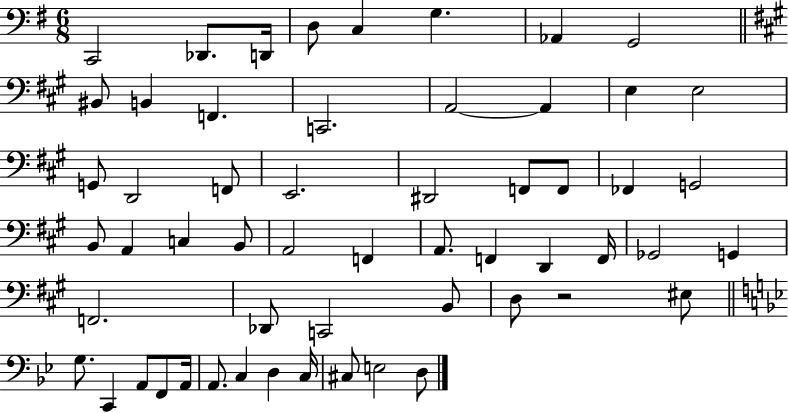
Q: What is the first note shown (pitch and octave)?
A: C2